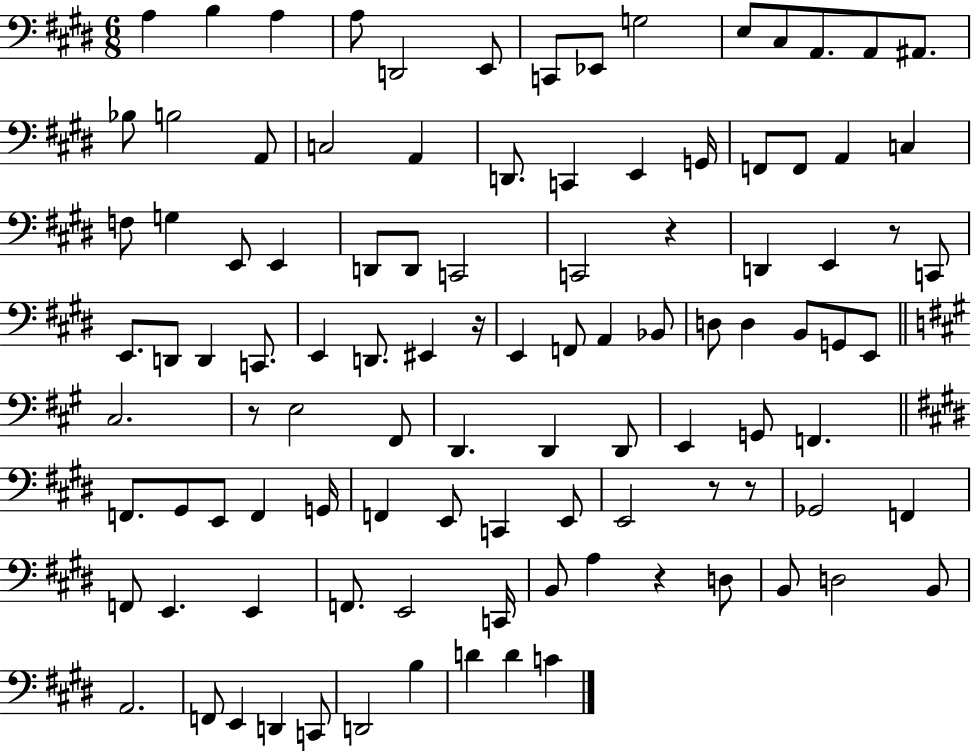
A3/q B3/q A3/q A3/e D2/h E2/e C2/e Eb2/e G3/h E3/e C#3/e A2/e. A2/e A#2/e. Bb3/e B3/h A2/e C3/h A2/q D2/e. C2/q E2/q G2/s F2/e F2/e A2/q C3/q F3/e G3/q E2/e E2/q D2/e D2/e C2/h C2/h R/q D2/q E2/q R/e C2/e E2/e. D2/e D2/q C2/e. E2/q D2/e. E#2/q R/s E2/q F2/e A2/q Bb2/e D3/e D3/q B2/e G2/e E2/e C#3/h. R/e E3/h F#2/e D2/q. D2/q D2/e E2/q G2/e F2/q. F2/e. G#2/e E2/e F2/q G2/s F2/q E2/e C2/q E2/e E2/h R/e R/e Gb2/h F2/q F2/e E2/q. E2/q F2/e. E2/h C2/s B2/e A3/q R/q D3/e B2/e D3/h B2/e A2/h. F2/e E2/q D2/q C2/e D2/h B3/q D4/q D4/q C4/q